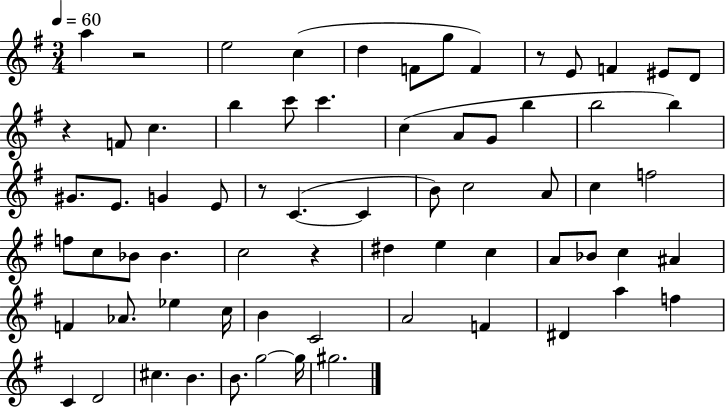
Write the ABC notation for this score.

X:1
T:
M:3/4
L:1/8
Q:1/4=60
K:G
a2 z4 | e4 (c2 | d2 =F g =F2) | z E =F2 ^E D |
z2 =F c3 | b2 c' c'3 | (c2 A G b2 | b4 b2) |
^G3/2 E3/2 =G2 E | z (C3- C2 | B) c4 A | c2 =f4 |
=f c _B _B3 | c4 z2 | ^d2 e2 c2 | A _B c2 ^A2 |
=F2 _A3/2 _e2 c/2 | B2 C4 | A4 =F2 | ^D2 a2 =f2 |
C2 D4 | ^c3 B3 | B3/2 g4- g/2 | ^g6 |]